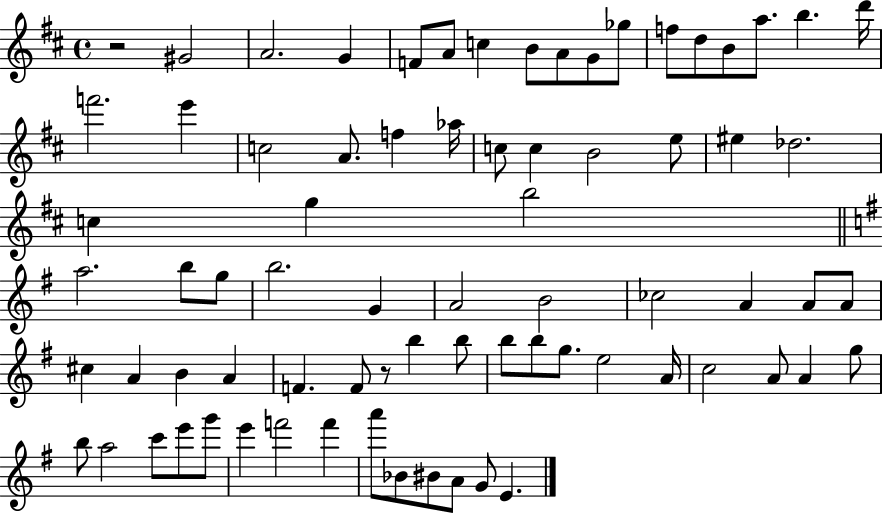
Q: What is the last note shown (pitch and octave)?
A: E4